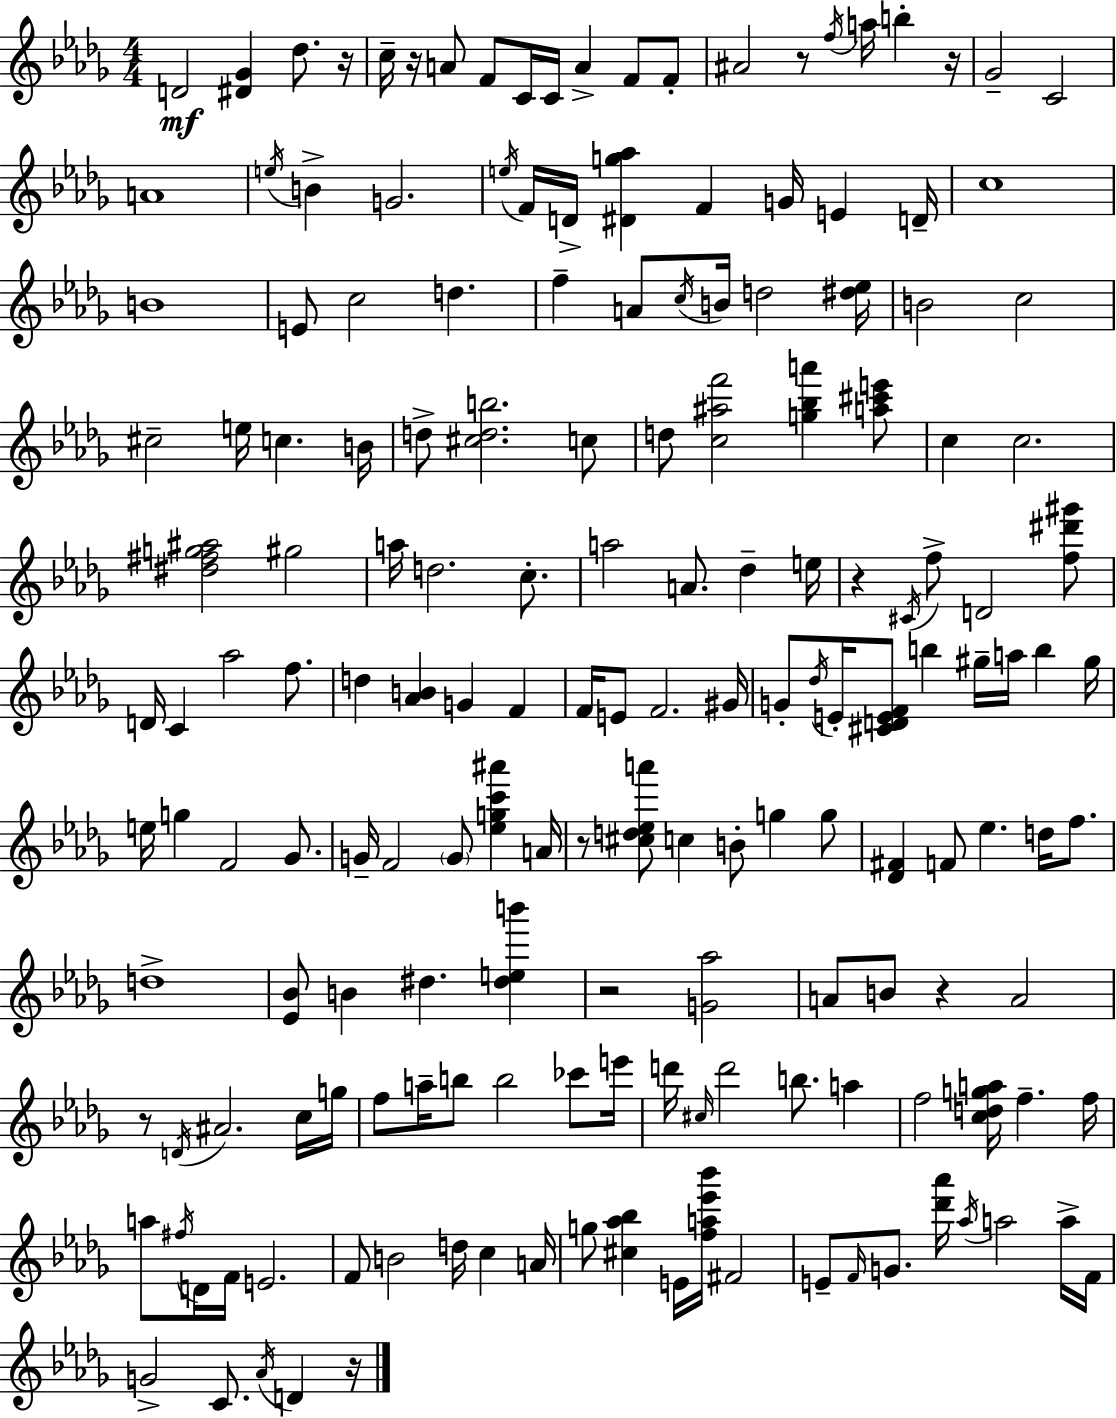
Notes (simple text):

D4/h [D#4,Gb4]/q Db5/e. R/s C5/s R/s A4/e F4/e C4/s C4/s A4/q F4/e F4/e A#4/h R/e {F5/s} A5/s B5/q R/s Gb4/h C4/h A4/w {E5/s} B4/q G4/h. {E5/s} F4/s D4/s [D#4,G5,Ab5]/q F4/q G4/s E4/q D4/s C5/w B4/w E4/e C5/h D5/q. F5/q A4/e {C5/s} B4/s D5/h [D#5,Eb5]/s B4/h C5/h C#5/h E5/s C5/q. B4/s D5/e [C#5,D5,B5]/h. C5/e D5/e [C5,A#5,F6]/h [G5,Bb5,A6]/q [A5,C#6,E6]/e C5/q C5/h. [D#5,F#5,G5,A#5]/h G#5/h A5/s D5/h. C5/e. A5/h A4/e. Db5/q E5/s R/q {C#4/s} F5/e D4/h [F5,D#6,G#6]/e D4/s C4/q Ab5/h F5/e. D5/q [Ab4,B4]/q G4/q F4/q F4/s E4/e F4/h. G#4/s G4/e {Db5/s} E4/s [C#4,D4,E4,F4]/e B5/q G#5/s A5/s B5/q G#5/s E5/s G5/q F4/h Gb4/e. G4/s F4/h G4/e [Eb5,G5,C6,A#6]/q A4/s R/e [C#5,D5,Eb5,A6]/e C5/q B4/e G5/q G5/e [Db4,F#4]/q F4/e Eb5/q. D5/s F5/e. D5/w [Eb4,Bb4]/e B4/q D#5/q. [D#5,E5,B6]/q R/h [G4,Ab5]/h A4/e B4/e R/q A4/h R/e {D4/s} A#4/h. C5/s G5/s F5/e A5/s B5/e B5/h Cb6/e E6/s D6/s {C#5/s} D6/h B5/e. A5/q F5/h [C5,D5,G5,A5]/s F5/q. F5/s A5/e {F#5/s} D4/s F4/s E4/h. F4/e B4/h D5/s C5/q A4/s G5/e [C#5,Ab5,Bb5]/q E4/s [F5,A5,Eb6,Bb6]/s F#4/h E4/e {F4/s} G4/e. [Db6,Ab6]/s {Ab5/s} A5/h A5/s F4/s G4/h C4/e. {Ab4/s} D4/q R/s